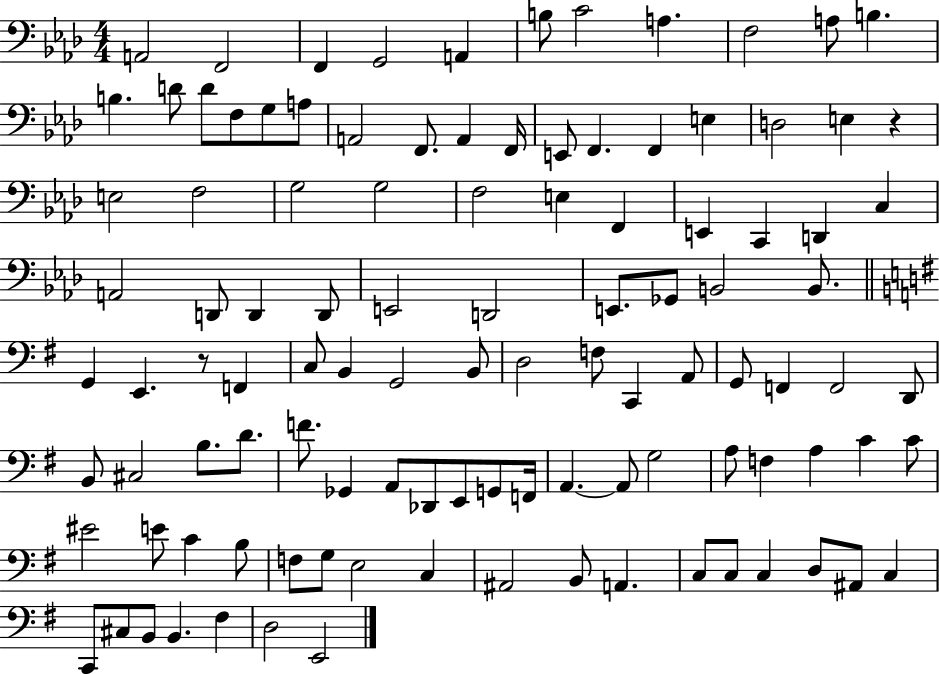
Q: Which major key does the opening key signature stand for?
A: Ab major